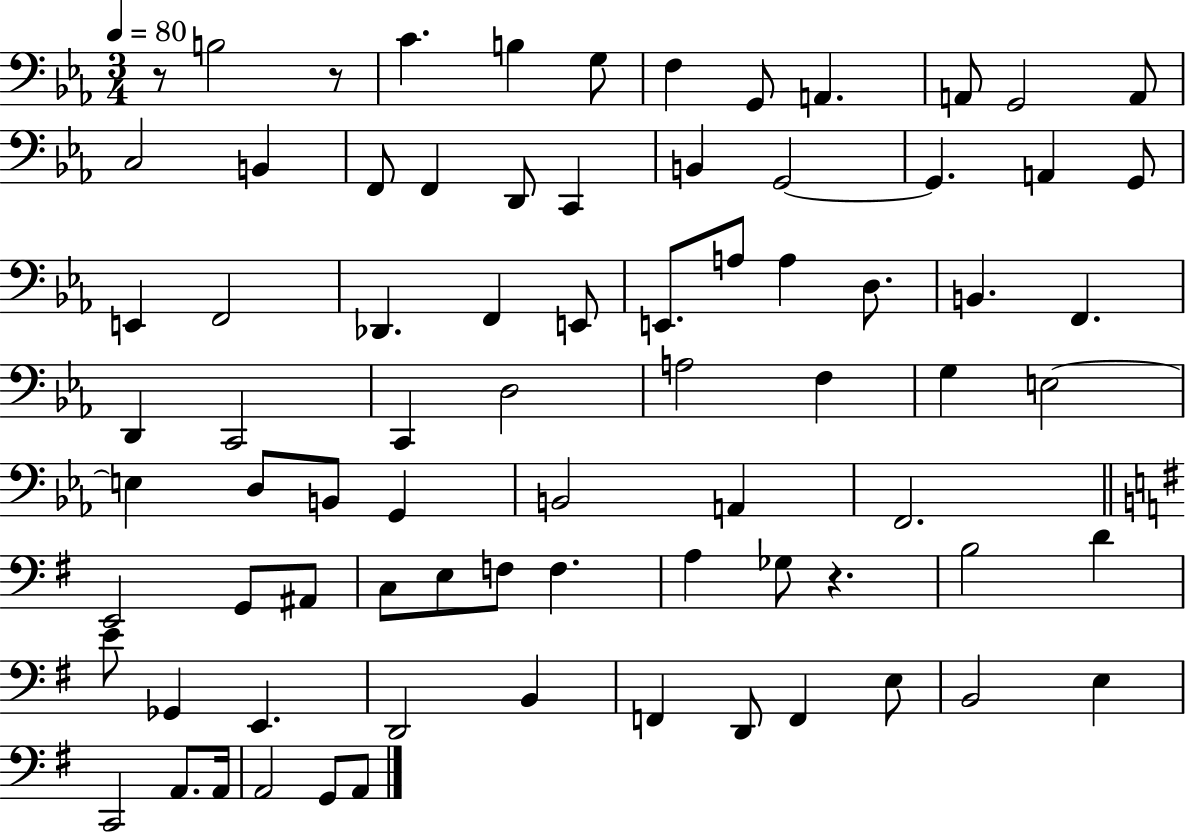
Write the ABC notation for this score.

X:1
T:
M:3/4
L:1/8
Q:1/4=80
K:Eb clef=bass
z =B,4 z | C3 =B,2 G, | F,2 G,, =A,,3 | =A,, G,,4 =A,, |
C,4 =B,,2 | F,, F,,2 D,, C,,2 | =B,,2 G,,4- | G,,3 =A,,2 G,, |
=E,,2 F,,4 | _D,,3 F,,2 =E,, | =E,,3/2 =A, =A,2 D,3/2 | =B,,3 F,,3 |
D,,2 C,,4 | C,,2 D,4 | =A,4 F,2 | G,2 =E,4- |
=E,2 D, =B,, G,,2 | =B,,4 =A,,2 | F,,6 ||
K:Em clef=bass
E,,4 G,, ^A,, | C, E, =F, =F,3 | A,2 _G, z3 | B,4 D2 |
E _G,,2 E,,3 | D,,4 B,,2 | =F,,2 D,, =F,,2 E, | B,,4 E,2 |
C,,4 A,,3/2 A,,/2 | A,,4 G,, A,, |]